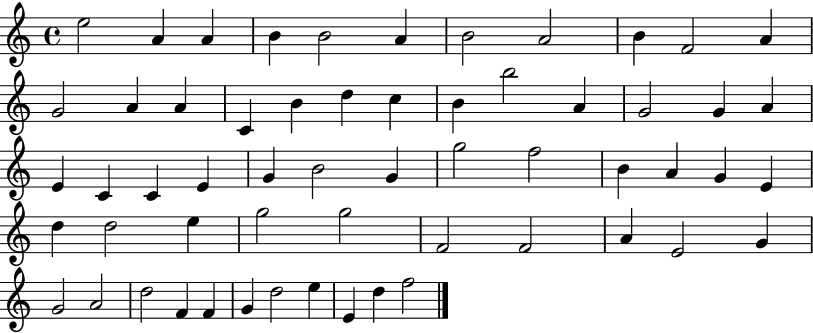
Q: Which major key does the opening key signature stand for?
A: C major